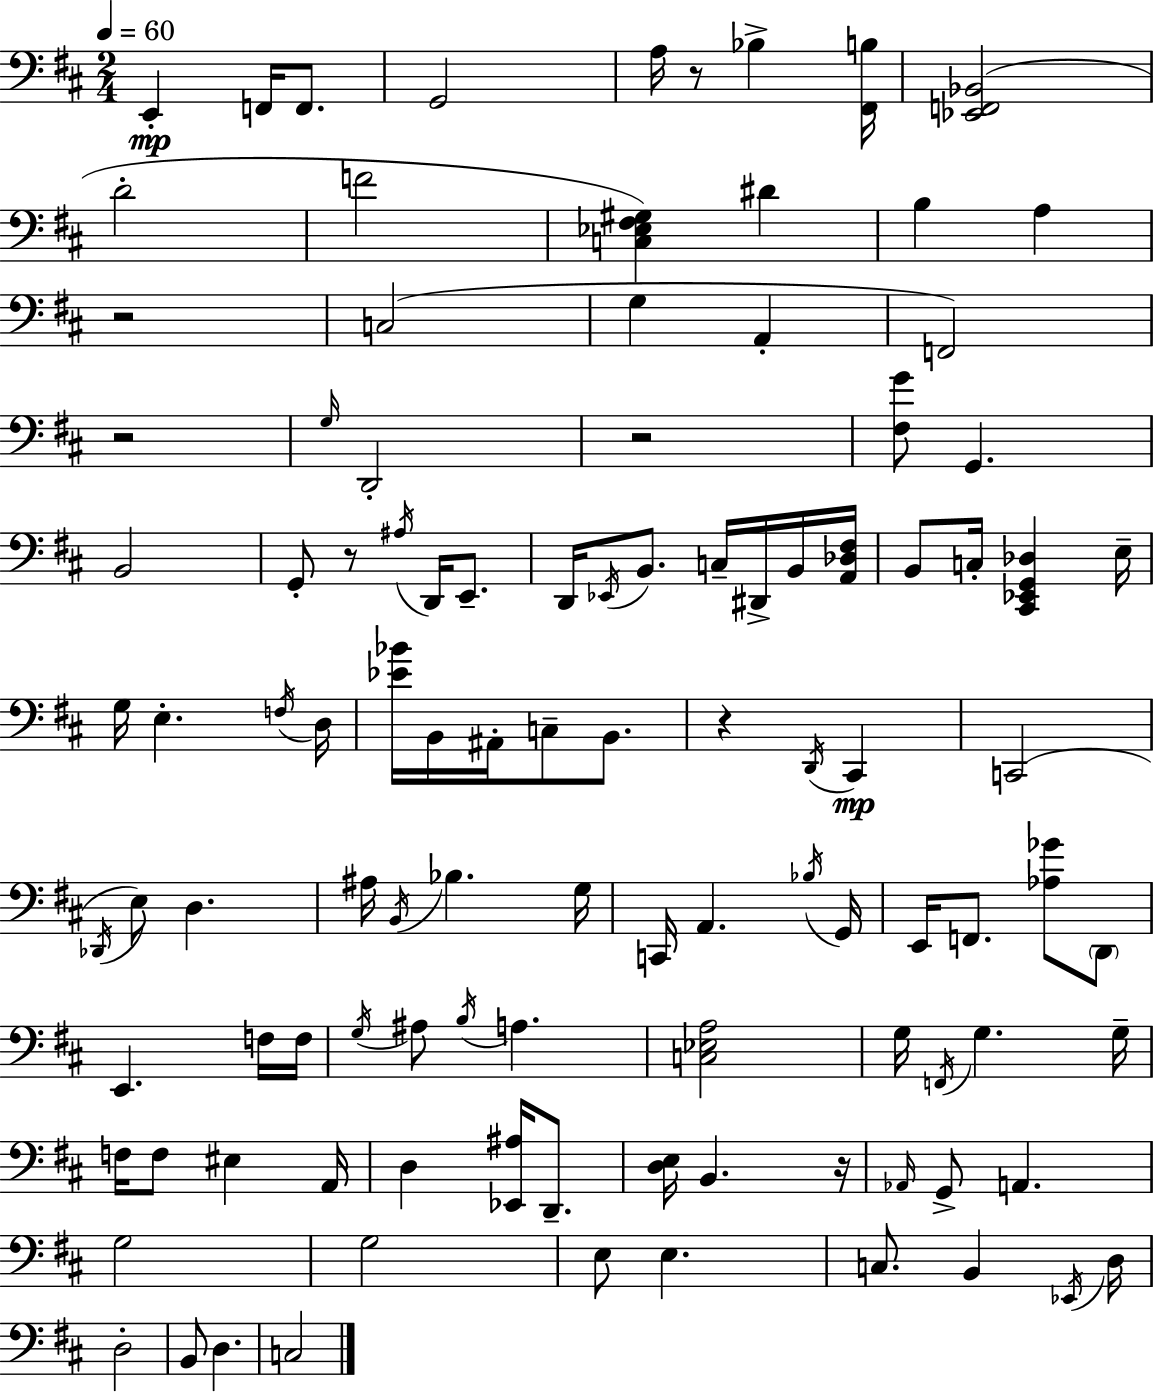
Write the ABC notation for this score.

X:1
T:
M:2/4
L:1/8
Q:1/4=60
K:D clef=bass
!mp!.E,,2 =F,,/2 =F,,3/2 | G,,4 | A,/2 z !accent!_B,2 [F,,=B,]/2 | ([_E,,=F,,_B,,]4 |
.D4 | =F4 | [=C,_E,F,^G,]2) ^D2 | B,2 A,2 |
z4 | (=C,4 | G,2 .A,,2 | =F,,4) |
z4 | {G,/2} .D,,4 | z4 | [F,G] G,,3 |
B,,4 | .G,, z {/^A,/2} D,,/2 !tenuto!E,,3/2 | D,,/2 {/_E,,/2} B,,3/2 !tenuto!=C,/2 !accent!^D,,/2 B,,/2 [A,,_D,F,]/2 | B,, .=C,/2 [^C,,_E,,G,,_D,]2 !tenuto!=E,/2 |
G,/2 .E,3 {/=F,/2} D,/2 | [_E_B]/2 =B,,/2 .^A,,/2 !tenuto!=C, =B,,3/2 | z2 {/D,,/2} !mp!C,,2 | (=C,,4 |
{/_D,,/2} E,) =D,3 | ^A,/2 {/B,,/2} _B,3 G,/2 | =C,,/2 A,,3 {/_B,/2} G,,/2 | E,,/2 =F,,3/2 [_A,_G] D,, |
E,,3 =F,/2 =F,/2 | {/G,/2} ^A, {/B,/2} =A,3 | [=C,_E,A,]4 | G,/2 {/=F,,/2} G,3 !tenuto!G,/2 |
=F,/2 =F, ^E,2 A,,/2 | D,2 [_E,,^A,]/2 !tenuto!D,,3/2 | [D,E,]/2 B,,3 z/2 | {_A,,/2} !accent!G,, =A,,3 |
G,4 | G,4 | E, E,3 | =C,3/2 B,,2 {/_E,,/2} D,/2 |
.D,4 | B,, D,3 | =C,4 |]